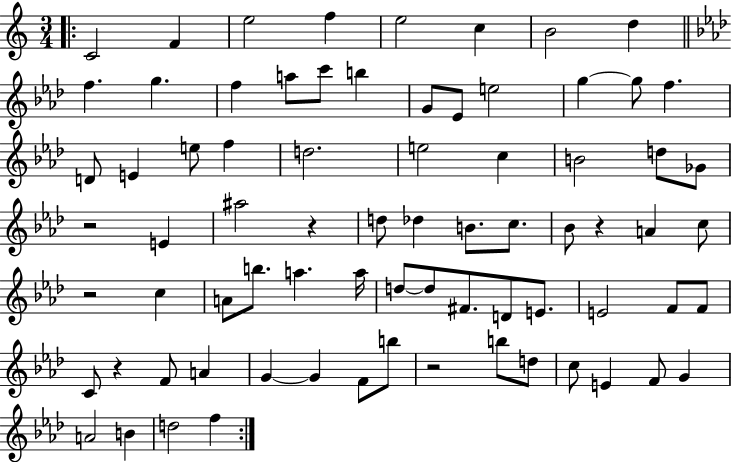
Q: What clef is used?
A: treble